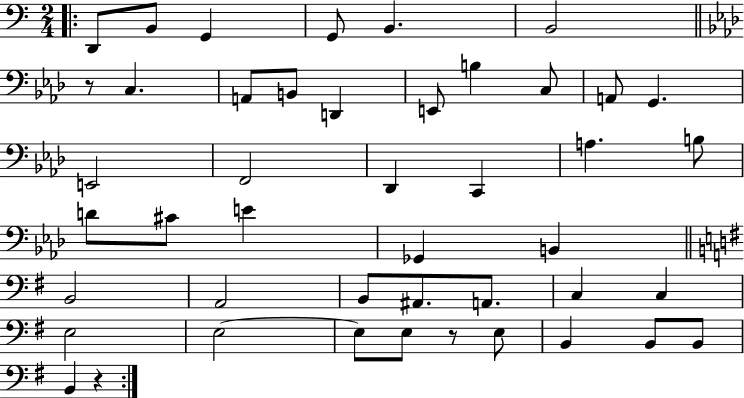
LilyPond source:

{
  \clef bass
  \numericTimeSignature
  \time 2/4
  \key c \major
  \repeat volta 2 { \bar ".|:" d,8 b,8 g,4 | g,8 b,4. | b,2 | \bar "||" \break \key f \minor r8 c4. | a,8 b,8 d,4 | e,8 b4 c8 | a,8 g,4. | \break e,2 | f,2 | des,4 c,4 | a4. b8 | \break d'8 cis'8 e'4 | ges,4 b,4 | \bar "||" \break \key g \major b,2 | a,2 | b,8 ais,8. a,8. | c4 c4 | \break e2 | e2~ | e8 e8 r8 e8 | b,4 b,8 b,8 | \break b,4 r4 | }
}